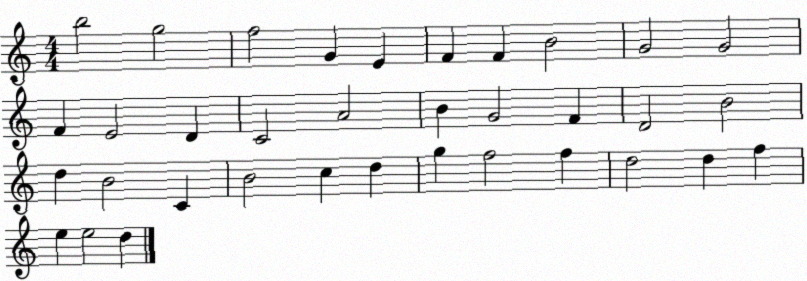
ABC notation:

X:1
T:
M:4/4
L:1/8
K:C
b4 g4 | f4 G2 E2 | F2 F2 B4 | G4 G4 |
F2 E4 D2 | C4 A4 | B2 G4 F2 | D4 B4 |
d2 B4 C2 | B4 c2 d2 | g2 f4 f2 | d4 d2 f2 |
e2 e4 d2 |]